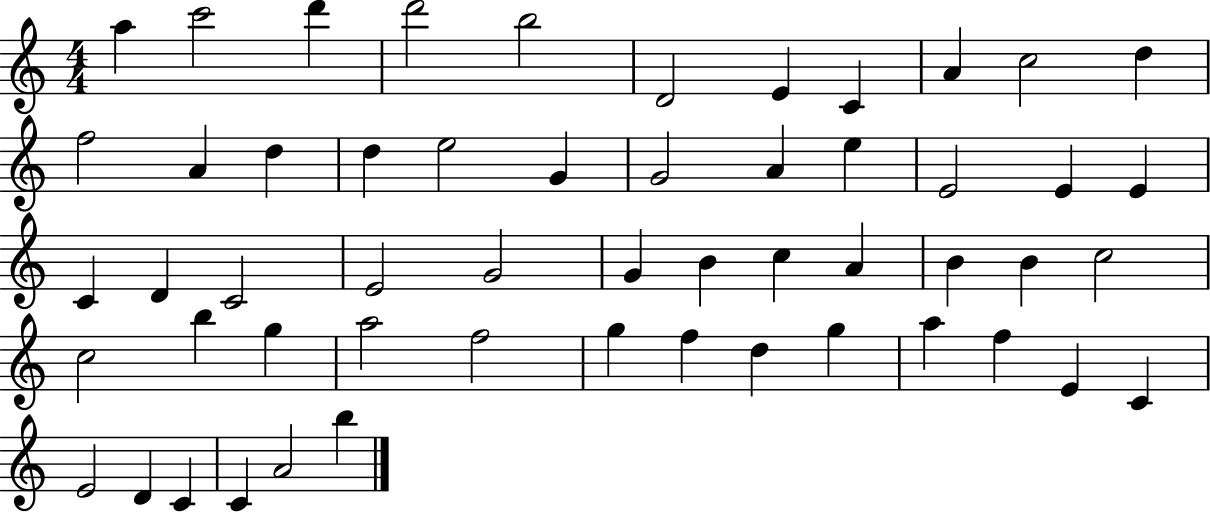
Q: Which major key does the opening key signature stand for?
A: C major